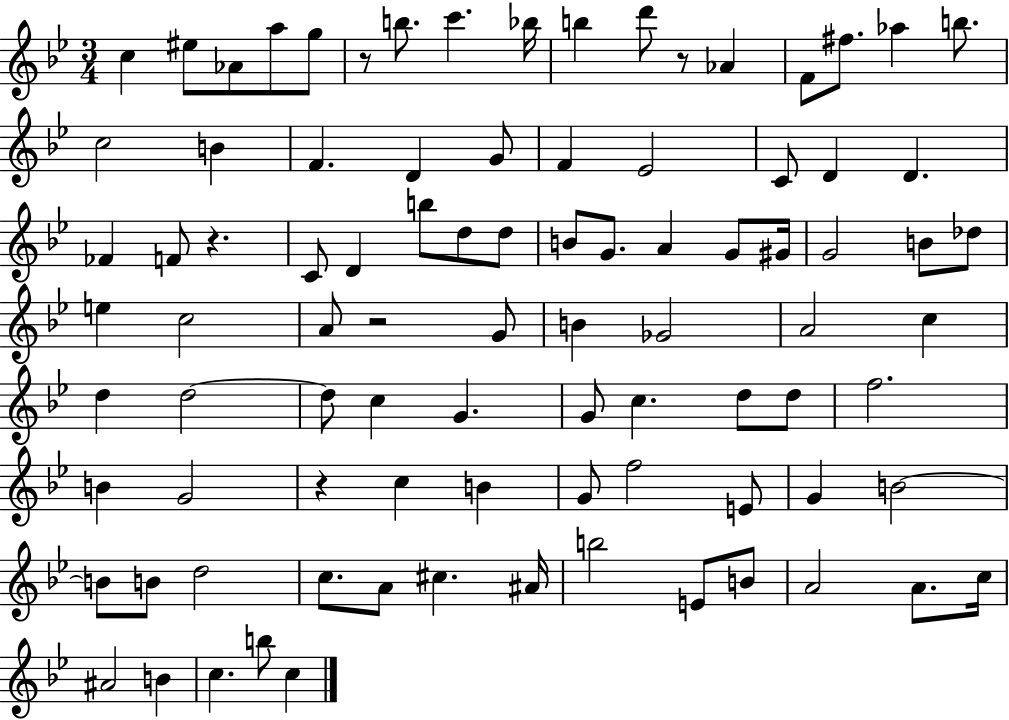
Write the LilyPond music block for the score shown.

{
  \clef treble
  \numericTimeSignature
  \time 3/4
  \key bes \major
  c''4 eis''8 aes'8 a''8 g''8 | r8 b''8. c'''4. bes''16 | b''4 d'''8 r8 aes'4 | f'8 fis''8. aes''4 b''8. | \break c''2 b'4 | f'4. d'4 g'8 | f'4 ees'2 | c'8 d'4 d'4. | \break fes'4 f'8 r4. | c'8 d'4 b''8 d''8 d''8 | b'8 g'8. a'4 g'8 gis'16 | g'2 b'8 des''8 | \break e''4 c''2 | a'8 r2 g'8 | b'4 ges'2 | a'2 c''4 | \break d''4 d''2~ | d''8 c''4 g'4. | g'8 c''4. d''8 d''8 | f''2. | \break b'4 g'2 | r4 c''4 b'4 | g'8 f''2 e'8 | g'4 b'2~ | \break b'8 b'8 d''2 | c''8. a'8 cis''4. ais'16 | b''2 e'8 b'8 | a'2 a'8. c''16 | \break ais'2 b'4 | c''4. b''8 c''4 | \bar "|."
}